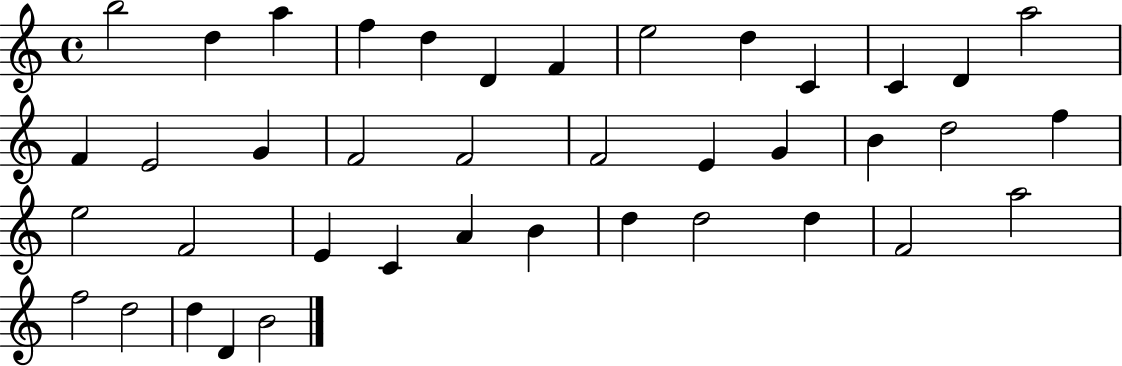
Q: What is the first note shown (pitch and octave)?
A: B5